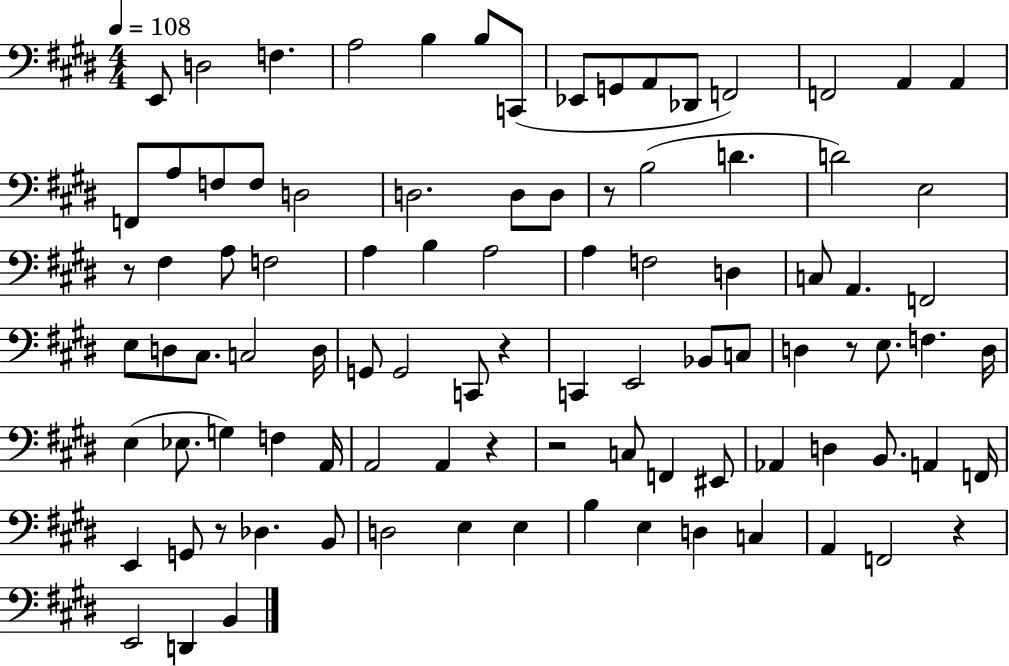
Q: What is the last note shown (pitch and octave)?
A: B2